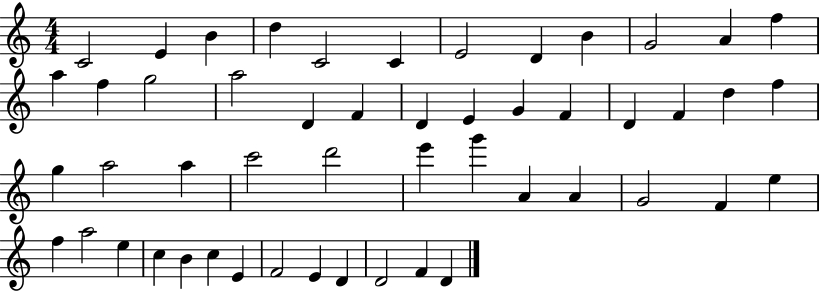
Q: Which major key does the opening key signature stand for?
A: C major